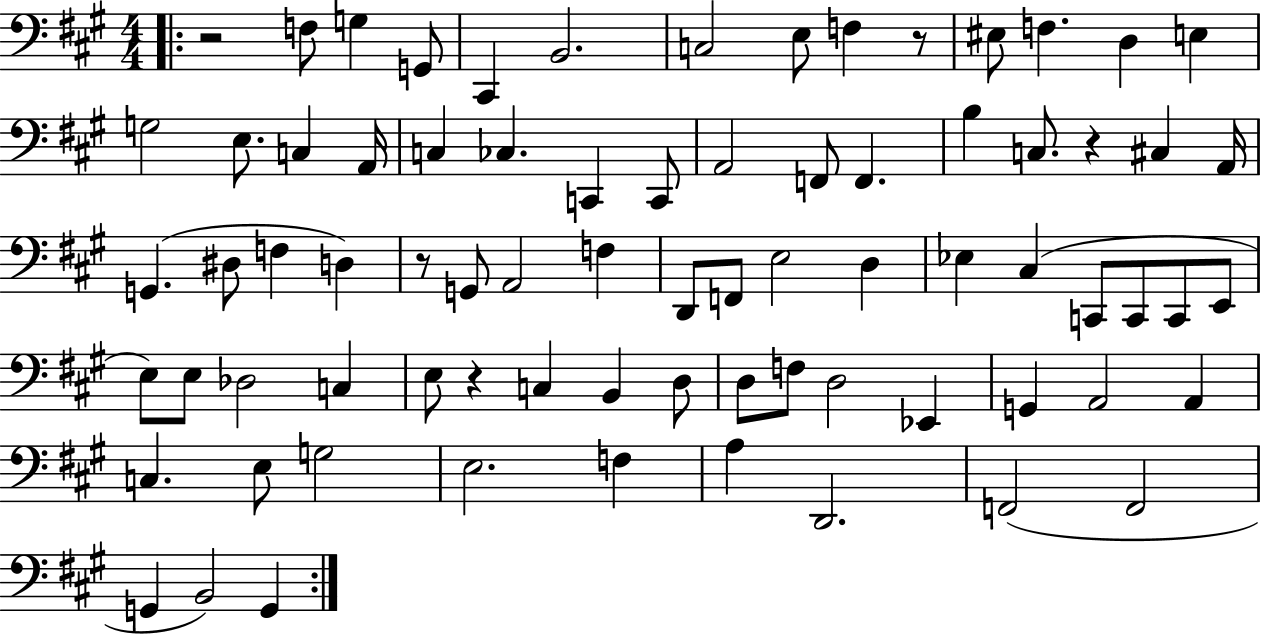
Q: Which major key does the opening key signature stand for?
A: A major